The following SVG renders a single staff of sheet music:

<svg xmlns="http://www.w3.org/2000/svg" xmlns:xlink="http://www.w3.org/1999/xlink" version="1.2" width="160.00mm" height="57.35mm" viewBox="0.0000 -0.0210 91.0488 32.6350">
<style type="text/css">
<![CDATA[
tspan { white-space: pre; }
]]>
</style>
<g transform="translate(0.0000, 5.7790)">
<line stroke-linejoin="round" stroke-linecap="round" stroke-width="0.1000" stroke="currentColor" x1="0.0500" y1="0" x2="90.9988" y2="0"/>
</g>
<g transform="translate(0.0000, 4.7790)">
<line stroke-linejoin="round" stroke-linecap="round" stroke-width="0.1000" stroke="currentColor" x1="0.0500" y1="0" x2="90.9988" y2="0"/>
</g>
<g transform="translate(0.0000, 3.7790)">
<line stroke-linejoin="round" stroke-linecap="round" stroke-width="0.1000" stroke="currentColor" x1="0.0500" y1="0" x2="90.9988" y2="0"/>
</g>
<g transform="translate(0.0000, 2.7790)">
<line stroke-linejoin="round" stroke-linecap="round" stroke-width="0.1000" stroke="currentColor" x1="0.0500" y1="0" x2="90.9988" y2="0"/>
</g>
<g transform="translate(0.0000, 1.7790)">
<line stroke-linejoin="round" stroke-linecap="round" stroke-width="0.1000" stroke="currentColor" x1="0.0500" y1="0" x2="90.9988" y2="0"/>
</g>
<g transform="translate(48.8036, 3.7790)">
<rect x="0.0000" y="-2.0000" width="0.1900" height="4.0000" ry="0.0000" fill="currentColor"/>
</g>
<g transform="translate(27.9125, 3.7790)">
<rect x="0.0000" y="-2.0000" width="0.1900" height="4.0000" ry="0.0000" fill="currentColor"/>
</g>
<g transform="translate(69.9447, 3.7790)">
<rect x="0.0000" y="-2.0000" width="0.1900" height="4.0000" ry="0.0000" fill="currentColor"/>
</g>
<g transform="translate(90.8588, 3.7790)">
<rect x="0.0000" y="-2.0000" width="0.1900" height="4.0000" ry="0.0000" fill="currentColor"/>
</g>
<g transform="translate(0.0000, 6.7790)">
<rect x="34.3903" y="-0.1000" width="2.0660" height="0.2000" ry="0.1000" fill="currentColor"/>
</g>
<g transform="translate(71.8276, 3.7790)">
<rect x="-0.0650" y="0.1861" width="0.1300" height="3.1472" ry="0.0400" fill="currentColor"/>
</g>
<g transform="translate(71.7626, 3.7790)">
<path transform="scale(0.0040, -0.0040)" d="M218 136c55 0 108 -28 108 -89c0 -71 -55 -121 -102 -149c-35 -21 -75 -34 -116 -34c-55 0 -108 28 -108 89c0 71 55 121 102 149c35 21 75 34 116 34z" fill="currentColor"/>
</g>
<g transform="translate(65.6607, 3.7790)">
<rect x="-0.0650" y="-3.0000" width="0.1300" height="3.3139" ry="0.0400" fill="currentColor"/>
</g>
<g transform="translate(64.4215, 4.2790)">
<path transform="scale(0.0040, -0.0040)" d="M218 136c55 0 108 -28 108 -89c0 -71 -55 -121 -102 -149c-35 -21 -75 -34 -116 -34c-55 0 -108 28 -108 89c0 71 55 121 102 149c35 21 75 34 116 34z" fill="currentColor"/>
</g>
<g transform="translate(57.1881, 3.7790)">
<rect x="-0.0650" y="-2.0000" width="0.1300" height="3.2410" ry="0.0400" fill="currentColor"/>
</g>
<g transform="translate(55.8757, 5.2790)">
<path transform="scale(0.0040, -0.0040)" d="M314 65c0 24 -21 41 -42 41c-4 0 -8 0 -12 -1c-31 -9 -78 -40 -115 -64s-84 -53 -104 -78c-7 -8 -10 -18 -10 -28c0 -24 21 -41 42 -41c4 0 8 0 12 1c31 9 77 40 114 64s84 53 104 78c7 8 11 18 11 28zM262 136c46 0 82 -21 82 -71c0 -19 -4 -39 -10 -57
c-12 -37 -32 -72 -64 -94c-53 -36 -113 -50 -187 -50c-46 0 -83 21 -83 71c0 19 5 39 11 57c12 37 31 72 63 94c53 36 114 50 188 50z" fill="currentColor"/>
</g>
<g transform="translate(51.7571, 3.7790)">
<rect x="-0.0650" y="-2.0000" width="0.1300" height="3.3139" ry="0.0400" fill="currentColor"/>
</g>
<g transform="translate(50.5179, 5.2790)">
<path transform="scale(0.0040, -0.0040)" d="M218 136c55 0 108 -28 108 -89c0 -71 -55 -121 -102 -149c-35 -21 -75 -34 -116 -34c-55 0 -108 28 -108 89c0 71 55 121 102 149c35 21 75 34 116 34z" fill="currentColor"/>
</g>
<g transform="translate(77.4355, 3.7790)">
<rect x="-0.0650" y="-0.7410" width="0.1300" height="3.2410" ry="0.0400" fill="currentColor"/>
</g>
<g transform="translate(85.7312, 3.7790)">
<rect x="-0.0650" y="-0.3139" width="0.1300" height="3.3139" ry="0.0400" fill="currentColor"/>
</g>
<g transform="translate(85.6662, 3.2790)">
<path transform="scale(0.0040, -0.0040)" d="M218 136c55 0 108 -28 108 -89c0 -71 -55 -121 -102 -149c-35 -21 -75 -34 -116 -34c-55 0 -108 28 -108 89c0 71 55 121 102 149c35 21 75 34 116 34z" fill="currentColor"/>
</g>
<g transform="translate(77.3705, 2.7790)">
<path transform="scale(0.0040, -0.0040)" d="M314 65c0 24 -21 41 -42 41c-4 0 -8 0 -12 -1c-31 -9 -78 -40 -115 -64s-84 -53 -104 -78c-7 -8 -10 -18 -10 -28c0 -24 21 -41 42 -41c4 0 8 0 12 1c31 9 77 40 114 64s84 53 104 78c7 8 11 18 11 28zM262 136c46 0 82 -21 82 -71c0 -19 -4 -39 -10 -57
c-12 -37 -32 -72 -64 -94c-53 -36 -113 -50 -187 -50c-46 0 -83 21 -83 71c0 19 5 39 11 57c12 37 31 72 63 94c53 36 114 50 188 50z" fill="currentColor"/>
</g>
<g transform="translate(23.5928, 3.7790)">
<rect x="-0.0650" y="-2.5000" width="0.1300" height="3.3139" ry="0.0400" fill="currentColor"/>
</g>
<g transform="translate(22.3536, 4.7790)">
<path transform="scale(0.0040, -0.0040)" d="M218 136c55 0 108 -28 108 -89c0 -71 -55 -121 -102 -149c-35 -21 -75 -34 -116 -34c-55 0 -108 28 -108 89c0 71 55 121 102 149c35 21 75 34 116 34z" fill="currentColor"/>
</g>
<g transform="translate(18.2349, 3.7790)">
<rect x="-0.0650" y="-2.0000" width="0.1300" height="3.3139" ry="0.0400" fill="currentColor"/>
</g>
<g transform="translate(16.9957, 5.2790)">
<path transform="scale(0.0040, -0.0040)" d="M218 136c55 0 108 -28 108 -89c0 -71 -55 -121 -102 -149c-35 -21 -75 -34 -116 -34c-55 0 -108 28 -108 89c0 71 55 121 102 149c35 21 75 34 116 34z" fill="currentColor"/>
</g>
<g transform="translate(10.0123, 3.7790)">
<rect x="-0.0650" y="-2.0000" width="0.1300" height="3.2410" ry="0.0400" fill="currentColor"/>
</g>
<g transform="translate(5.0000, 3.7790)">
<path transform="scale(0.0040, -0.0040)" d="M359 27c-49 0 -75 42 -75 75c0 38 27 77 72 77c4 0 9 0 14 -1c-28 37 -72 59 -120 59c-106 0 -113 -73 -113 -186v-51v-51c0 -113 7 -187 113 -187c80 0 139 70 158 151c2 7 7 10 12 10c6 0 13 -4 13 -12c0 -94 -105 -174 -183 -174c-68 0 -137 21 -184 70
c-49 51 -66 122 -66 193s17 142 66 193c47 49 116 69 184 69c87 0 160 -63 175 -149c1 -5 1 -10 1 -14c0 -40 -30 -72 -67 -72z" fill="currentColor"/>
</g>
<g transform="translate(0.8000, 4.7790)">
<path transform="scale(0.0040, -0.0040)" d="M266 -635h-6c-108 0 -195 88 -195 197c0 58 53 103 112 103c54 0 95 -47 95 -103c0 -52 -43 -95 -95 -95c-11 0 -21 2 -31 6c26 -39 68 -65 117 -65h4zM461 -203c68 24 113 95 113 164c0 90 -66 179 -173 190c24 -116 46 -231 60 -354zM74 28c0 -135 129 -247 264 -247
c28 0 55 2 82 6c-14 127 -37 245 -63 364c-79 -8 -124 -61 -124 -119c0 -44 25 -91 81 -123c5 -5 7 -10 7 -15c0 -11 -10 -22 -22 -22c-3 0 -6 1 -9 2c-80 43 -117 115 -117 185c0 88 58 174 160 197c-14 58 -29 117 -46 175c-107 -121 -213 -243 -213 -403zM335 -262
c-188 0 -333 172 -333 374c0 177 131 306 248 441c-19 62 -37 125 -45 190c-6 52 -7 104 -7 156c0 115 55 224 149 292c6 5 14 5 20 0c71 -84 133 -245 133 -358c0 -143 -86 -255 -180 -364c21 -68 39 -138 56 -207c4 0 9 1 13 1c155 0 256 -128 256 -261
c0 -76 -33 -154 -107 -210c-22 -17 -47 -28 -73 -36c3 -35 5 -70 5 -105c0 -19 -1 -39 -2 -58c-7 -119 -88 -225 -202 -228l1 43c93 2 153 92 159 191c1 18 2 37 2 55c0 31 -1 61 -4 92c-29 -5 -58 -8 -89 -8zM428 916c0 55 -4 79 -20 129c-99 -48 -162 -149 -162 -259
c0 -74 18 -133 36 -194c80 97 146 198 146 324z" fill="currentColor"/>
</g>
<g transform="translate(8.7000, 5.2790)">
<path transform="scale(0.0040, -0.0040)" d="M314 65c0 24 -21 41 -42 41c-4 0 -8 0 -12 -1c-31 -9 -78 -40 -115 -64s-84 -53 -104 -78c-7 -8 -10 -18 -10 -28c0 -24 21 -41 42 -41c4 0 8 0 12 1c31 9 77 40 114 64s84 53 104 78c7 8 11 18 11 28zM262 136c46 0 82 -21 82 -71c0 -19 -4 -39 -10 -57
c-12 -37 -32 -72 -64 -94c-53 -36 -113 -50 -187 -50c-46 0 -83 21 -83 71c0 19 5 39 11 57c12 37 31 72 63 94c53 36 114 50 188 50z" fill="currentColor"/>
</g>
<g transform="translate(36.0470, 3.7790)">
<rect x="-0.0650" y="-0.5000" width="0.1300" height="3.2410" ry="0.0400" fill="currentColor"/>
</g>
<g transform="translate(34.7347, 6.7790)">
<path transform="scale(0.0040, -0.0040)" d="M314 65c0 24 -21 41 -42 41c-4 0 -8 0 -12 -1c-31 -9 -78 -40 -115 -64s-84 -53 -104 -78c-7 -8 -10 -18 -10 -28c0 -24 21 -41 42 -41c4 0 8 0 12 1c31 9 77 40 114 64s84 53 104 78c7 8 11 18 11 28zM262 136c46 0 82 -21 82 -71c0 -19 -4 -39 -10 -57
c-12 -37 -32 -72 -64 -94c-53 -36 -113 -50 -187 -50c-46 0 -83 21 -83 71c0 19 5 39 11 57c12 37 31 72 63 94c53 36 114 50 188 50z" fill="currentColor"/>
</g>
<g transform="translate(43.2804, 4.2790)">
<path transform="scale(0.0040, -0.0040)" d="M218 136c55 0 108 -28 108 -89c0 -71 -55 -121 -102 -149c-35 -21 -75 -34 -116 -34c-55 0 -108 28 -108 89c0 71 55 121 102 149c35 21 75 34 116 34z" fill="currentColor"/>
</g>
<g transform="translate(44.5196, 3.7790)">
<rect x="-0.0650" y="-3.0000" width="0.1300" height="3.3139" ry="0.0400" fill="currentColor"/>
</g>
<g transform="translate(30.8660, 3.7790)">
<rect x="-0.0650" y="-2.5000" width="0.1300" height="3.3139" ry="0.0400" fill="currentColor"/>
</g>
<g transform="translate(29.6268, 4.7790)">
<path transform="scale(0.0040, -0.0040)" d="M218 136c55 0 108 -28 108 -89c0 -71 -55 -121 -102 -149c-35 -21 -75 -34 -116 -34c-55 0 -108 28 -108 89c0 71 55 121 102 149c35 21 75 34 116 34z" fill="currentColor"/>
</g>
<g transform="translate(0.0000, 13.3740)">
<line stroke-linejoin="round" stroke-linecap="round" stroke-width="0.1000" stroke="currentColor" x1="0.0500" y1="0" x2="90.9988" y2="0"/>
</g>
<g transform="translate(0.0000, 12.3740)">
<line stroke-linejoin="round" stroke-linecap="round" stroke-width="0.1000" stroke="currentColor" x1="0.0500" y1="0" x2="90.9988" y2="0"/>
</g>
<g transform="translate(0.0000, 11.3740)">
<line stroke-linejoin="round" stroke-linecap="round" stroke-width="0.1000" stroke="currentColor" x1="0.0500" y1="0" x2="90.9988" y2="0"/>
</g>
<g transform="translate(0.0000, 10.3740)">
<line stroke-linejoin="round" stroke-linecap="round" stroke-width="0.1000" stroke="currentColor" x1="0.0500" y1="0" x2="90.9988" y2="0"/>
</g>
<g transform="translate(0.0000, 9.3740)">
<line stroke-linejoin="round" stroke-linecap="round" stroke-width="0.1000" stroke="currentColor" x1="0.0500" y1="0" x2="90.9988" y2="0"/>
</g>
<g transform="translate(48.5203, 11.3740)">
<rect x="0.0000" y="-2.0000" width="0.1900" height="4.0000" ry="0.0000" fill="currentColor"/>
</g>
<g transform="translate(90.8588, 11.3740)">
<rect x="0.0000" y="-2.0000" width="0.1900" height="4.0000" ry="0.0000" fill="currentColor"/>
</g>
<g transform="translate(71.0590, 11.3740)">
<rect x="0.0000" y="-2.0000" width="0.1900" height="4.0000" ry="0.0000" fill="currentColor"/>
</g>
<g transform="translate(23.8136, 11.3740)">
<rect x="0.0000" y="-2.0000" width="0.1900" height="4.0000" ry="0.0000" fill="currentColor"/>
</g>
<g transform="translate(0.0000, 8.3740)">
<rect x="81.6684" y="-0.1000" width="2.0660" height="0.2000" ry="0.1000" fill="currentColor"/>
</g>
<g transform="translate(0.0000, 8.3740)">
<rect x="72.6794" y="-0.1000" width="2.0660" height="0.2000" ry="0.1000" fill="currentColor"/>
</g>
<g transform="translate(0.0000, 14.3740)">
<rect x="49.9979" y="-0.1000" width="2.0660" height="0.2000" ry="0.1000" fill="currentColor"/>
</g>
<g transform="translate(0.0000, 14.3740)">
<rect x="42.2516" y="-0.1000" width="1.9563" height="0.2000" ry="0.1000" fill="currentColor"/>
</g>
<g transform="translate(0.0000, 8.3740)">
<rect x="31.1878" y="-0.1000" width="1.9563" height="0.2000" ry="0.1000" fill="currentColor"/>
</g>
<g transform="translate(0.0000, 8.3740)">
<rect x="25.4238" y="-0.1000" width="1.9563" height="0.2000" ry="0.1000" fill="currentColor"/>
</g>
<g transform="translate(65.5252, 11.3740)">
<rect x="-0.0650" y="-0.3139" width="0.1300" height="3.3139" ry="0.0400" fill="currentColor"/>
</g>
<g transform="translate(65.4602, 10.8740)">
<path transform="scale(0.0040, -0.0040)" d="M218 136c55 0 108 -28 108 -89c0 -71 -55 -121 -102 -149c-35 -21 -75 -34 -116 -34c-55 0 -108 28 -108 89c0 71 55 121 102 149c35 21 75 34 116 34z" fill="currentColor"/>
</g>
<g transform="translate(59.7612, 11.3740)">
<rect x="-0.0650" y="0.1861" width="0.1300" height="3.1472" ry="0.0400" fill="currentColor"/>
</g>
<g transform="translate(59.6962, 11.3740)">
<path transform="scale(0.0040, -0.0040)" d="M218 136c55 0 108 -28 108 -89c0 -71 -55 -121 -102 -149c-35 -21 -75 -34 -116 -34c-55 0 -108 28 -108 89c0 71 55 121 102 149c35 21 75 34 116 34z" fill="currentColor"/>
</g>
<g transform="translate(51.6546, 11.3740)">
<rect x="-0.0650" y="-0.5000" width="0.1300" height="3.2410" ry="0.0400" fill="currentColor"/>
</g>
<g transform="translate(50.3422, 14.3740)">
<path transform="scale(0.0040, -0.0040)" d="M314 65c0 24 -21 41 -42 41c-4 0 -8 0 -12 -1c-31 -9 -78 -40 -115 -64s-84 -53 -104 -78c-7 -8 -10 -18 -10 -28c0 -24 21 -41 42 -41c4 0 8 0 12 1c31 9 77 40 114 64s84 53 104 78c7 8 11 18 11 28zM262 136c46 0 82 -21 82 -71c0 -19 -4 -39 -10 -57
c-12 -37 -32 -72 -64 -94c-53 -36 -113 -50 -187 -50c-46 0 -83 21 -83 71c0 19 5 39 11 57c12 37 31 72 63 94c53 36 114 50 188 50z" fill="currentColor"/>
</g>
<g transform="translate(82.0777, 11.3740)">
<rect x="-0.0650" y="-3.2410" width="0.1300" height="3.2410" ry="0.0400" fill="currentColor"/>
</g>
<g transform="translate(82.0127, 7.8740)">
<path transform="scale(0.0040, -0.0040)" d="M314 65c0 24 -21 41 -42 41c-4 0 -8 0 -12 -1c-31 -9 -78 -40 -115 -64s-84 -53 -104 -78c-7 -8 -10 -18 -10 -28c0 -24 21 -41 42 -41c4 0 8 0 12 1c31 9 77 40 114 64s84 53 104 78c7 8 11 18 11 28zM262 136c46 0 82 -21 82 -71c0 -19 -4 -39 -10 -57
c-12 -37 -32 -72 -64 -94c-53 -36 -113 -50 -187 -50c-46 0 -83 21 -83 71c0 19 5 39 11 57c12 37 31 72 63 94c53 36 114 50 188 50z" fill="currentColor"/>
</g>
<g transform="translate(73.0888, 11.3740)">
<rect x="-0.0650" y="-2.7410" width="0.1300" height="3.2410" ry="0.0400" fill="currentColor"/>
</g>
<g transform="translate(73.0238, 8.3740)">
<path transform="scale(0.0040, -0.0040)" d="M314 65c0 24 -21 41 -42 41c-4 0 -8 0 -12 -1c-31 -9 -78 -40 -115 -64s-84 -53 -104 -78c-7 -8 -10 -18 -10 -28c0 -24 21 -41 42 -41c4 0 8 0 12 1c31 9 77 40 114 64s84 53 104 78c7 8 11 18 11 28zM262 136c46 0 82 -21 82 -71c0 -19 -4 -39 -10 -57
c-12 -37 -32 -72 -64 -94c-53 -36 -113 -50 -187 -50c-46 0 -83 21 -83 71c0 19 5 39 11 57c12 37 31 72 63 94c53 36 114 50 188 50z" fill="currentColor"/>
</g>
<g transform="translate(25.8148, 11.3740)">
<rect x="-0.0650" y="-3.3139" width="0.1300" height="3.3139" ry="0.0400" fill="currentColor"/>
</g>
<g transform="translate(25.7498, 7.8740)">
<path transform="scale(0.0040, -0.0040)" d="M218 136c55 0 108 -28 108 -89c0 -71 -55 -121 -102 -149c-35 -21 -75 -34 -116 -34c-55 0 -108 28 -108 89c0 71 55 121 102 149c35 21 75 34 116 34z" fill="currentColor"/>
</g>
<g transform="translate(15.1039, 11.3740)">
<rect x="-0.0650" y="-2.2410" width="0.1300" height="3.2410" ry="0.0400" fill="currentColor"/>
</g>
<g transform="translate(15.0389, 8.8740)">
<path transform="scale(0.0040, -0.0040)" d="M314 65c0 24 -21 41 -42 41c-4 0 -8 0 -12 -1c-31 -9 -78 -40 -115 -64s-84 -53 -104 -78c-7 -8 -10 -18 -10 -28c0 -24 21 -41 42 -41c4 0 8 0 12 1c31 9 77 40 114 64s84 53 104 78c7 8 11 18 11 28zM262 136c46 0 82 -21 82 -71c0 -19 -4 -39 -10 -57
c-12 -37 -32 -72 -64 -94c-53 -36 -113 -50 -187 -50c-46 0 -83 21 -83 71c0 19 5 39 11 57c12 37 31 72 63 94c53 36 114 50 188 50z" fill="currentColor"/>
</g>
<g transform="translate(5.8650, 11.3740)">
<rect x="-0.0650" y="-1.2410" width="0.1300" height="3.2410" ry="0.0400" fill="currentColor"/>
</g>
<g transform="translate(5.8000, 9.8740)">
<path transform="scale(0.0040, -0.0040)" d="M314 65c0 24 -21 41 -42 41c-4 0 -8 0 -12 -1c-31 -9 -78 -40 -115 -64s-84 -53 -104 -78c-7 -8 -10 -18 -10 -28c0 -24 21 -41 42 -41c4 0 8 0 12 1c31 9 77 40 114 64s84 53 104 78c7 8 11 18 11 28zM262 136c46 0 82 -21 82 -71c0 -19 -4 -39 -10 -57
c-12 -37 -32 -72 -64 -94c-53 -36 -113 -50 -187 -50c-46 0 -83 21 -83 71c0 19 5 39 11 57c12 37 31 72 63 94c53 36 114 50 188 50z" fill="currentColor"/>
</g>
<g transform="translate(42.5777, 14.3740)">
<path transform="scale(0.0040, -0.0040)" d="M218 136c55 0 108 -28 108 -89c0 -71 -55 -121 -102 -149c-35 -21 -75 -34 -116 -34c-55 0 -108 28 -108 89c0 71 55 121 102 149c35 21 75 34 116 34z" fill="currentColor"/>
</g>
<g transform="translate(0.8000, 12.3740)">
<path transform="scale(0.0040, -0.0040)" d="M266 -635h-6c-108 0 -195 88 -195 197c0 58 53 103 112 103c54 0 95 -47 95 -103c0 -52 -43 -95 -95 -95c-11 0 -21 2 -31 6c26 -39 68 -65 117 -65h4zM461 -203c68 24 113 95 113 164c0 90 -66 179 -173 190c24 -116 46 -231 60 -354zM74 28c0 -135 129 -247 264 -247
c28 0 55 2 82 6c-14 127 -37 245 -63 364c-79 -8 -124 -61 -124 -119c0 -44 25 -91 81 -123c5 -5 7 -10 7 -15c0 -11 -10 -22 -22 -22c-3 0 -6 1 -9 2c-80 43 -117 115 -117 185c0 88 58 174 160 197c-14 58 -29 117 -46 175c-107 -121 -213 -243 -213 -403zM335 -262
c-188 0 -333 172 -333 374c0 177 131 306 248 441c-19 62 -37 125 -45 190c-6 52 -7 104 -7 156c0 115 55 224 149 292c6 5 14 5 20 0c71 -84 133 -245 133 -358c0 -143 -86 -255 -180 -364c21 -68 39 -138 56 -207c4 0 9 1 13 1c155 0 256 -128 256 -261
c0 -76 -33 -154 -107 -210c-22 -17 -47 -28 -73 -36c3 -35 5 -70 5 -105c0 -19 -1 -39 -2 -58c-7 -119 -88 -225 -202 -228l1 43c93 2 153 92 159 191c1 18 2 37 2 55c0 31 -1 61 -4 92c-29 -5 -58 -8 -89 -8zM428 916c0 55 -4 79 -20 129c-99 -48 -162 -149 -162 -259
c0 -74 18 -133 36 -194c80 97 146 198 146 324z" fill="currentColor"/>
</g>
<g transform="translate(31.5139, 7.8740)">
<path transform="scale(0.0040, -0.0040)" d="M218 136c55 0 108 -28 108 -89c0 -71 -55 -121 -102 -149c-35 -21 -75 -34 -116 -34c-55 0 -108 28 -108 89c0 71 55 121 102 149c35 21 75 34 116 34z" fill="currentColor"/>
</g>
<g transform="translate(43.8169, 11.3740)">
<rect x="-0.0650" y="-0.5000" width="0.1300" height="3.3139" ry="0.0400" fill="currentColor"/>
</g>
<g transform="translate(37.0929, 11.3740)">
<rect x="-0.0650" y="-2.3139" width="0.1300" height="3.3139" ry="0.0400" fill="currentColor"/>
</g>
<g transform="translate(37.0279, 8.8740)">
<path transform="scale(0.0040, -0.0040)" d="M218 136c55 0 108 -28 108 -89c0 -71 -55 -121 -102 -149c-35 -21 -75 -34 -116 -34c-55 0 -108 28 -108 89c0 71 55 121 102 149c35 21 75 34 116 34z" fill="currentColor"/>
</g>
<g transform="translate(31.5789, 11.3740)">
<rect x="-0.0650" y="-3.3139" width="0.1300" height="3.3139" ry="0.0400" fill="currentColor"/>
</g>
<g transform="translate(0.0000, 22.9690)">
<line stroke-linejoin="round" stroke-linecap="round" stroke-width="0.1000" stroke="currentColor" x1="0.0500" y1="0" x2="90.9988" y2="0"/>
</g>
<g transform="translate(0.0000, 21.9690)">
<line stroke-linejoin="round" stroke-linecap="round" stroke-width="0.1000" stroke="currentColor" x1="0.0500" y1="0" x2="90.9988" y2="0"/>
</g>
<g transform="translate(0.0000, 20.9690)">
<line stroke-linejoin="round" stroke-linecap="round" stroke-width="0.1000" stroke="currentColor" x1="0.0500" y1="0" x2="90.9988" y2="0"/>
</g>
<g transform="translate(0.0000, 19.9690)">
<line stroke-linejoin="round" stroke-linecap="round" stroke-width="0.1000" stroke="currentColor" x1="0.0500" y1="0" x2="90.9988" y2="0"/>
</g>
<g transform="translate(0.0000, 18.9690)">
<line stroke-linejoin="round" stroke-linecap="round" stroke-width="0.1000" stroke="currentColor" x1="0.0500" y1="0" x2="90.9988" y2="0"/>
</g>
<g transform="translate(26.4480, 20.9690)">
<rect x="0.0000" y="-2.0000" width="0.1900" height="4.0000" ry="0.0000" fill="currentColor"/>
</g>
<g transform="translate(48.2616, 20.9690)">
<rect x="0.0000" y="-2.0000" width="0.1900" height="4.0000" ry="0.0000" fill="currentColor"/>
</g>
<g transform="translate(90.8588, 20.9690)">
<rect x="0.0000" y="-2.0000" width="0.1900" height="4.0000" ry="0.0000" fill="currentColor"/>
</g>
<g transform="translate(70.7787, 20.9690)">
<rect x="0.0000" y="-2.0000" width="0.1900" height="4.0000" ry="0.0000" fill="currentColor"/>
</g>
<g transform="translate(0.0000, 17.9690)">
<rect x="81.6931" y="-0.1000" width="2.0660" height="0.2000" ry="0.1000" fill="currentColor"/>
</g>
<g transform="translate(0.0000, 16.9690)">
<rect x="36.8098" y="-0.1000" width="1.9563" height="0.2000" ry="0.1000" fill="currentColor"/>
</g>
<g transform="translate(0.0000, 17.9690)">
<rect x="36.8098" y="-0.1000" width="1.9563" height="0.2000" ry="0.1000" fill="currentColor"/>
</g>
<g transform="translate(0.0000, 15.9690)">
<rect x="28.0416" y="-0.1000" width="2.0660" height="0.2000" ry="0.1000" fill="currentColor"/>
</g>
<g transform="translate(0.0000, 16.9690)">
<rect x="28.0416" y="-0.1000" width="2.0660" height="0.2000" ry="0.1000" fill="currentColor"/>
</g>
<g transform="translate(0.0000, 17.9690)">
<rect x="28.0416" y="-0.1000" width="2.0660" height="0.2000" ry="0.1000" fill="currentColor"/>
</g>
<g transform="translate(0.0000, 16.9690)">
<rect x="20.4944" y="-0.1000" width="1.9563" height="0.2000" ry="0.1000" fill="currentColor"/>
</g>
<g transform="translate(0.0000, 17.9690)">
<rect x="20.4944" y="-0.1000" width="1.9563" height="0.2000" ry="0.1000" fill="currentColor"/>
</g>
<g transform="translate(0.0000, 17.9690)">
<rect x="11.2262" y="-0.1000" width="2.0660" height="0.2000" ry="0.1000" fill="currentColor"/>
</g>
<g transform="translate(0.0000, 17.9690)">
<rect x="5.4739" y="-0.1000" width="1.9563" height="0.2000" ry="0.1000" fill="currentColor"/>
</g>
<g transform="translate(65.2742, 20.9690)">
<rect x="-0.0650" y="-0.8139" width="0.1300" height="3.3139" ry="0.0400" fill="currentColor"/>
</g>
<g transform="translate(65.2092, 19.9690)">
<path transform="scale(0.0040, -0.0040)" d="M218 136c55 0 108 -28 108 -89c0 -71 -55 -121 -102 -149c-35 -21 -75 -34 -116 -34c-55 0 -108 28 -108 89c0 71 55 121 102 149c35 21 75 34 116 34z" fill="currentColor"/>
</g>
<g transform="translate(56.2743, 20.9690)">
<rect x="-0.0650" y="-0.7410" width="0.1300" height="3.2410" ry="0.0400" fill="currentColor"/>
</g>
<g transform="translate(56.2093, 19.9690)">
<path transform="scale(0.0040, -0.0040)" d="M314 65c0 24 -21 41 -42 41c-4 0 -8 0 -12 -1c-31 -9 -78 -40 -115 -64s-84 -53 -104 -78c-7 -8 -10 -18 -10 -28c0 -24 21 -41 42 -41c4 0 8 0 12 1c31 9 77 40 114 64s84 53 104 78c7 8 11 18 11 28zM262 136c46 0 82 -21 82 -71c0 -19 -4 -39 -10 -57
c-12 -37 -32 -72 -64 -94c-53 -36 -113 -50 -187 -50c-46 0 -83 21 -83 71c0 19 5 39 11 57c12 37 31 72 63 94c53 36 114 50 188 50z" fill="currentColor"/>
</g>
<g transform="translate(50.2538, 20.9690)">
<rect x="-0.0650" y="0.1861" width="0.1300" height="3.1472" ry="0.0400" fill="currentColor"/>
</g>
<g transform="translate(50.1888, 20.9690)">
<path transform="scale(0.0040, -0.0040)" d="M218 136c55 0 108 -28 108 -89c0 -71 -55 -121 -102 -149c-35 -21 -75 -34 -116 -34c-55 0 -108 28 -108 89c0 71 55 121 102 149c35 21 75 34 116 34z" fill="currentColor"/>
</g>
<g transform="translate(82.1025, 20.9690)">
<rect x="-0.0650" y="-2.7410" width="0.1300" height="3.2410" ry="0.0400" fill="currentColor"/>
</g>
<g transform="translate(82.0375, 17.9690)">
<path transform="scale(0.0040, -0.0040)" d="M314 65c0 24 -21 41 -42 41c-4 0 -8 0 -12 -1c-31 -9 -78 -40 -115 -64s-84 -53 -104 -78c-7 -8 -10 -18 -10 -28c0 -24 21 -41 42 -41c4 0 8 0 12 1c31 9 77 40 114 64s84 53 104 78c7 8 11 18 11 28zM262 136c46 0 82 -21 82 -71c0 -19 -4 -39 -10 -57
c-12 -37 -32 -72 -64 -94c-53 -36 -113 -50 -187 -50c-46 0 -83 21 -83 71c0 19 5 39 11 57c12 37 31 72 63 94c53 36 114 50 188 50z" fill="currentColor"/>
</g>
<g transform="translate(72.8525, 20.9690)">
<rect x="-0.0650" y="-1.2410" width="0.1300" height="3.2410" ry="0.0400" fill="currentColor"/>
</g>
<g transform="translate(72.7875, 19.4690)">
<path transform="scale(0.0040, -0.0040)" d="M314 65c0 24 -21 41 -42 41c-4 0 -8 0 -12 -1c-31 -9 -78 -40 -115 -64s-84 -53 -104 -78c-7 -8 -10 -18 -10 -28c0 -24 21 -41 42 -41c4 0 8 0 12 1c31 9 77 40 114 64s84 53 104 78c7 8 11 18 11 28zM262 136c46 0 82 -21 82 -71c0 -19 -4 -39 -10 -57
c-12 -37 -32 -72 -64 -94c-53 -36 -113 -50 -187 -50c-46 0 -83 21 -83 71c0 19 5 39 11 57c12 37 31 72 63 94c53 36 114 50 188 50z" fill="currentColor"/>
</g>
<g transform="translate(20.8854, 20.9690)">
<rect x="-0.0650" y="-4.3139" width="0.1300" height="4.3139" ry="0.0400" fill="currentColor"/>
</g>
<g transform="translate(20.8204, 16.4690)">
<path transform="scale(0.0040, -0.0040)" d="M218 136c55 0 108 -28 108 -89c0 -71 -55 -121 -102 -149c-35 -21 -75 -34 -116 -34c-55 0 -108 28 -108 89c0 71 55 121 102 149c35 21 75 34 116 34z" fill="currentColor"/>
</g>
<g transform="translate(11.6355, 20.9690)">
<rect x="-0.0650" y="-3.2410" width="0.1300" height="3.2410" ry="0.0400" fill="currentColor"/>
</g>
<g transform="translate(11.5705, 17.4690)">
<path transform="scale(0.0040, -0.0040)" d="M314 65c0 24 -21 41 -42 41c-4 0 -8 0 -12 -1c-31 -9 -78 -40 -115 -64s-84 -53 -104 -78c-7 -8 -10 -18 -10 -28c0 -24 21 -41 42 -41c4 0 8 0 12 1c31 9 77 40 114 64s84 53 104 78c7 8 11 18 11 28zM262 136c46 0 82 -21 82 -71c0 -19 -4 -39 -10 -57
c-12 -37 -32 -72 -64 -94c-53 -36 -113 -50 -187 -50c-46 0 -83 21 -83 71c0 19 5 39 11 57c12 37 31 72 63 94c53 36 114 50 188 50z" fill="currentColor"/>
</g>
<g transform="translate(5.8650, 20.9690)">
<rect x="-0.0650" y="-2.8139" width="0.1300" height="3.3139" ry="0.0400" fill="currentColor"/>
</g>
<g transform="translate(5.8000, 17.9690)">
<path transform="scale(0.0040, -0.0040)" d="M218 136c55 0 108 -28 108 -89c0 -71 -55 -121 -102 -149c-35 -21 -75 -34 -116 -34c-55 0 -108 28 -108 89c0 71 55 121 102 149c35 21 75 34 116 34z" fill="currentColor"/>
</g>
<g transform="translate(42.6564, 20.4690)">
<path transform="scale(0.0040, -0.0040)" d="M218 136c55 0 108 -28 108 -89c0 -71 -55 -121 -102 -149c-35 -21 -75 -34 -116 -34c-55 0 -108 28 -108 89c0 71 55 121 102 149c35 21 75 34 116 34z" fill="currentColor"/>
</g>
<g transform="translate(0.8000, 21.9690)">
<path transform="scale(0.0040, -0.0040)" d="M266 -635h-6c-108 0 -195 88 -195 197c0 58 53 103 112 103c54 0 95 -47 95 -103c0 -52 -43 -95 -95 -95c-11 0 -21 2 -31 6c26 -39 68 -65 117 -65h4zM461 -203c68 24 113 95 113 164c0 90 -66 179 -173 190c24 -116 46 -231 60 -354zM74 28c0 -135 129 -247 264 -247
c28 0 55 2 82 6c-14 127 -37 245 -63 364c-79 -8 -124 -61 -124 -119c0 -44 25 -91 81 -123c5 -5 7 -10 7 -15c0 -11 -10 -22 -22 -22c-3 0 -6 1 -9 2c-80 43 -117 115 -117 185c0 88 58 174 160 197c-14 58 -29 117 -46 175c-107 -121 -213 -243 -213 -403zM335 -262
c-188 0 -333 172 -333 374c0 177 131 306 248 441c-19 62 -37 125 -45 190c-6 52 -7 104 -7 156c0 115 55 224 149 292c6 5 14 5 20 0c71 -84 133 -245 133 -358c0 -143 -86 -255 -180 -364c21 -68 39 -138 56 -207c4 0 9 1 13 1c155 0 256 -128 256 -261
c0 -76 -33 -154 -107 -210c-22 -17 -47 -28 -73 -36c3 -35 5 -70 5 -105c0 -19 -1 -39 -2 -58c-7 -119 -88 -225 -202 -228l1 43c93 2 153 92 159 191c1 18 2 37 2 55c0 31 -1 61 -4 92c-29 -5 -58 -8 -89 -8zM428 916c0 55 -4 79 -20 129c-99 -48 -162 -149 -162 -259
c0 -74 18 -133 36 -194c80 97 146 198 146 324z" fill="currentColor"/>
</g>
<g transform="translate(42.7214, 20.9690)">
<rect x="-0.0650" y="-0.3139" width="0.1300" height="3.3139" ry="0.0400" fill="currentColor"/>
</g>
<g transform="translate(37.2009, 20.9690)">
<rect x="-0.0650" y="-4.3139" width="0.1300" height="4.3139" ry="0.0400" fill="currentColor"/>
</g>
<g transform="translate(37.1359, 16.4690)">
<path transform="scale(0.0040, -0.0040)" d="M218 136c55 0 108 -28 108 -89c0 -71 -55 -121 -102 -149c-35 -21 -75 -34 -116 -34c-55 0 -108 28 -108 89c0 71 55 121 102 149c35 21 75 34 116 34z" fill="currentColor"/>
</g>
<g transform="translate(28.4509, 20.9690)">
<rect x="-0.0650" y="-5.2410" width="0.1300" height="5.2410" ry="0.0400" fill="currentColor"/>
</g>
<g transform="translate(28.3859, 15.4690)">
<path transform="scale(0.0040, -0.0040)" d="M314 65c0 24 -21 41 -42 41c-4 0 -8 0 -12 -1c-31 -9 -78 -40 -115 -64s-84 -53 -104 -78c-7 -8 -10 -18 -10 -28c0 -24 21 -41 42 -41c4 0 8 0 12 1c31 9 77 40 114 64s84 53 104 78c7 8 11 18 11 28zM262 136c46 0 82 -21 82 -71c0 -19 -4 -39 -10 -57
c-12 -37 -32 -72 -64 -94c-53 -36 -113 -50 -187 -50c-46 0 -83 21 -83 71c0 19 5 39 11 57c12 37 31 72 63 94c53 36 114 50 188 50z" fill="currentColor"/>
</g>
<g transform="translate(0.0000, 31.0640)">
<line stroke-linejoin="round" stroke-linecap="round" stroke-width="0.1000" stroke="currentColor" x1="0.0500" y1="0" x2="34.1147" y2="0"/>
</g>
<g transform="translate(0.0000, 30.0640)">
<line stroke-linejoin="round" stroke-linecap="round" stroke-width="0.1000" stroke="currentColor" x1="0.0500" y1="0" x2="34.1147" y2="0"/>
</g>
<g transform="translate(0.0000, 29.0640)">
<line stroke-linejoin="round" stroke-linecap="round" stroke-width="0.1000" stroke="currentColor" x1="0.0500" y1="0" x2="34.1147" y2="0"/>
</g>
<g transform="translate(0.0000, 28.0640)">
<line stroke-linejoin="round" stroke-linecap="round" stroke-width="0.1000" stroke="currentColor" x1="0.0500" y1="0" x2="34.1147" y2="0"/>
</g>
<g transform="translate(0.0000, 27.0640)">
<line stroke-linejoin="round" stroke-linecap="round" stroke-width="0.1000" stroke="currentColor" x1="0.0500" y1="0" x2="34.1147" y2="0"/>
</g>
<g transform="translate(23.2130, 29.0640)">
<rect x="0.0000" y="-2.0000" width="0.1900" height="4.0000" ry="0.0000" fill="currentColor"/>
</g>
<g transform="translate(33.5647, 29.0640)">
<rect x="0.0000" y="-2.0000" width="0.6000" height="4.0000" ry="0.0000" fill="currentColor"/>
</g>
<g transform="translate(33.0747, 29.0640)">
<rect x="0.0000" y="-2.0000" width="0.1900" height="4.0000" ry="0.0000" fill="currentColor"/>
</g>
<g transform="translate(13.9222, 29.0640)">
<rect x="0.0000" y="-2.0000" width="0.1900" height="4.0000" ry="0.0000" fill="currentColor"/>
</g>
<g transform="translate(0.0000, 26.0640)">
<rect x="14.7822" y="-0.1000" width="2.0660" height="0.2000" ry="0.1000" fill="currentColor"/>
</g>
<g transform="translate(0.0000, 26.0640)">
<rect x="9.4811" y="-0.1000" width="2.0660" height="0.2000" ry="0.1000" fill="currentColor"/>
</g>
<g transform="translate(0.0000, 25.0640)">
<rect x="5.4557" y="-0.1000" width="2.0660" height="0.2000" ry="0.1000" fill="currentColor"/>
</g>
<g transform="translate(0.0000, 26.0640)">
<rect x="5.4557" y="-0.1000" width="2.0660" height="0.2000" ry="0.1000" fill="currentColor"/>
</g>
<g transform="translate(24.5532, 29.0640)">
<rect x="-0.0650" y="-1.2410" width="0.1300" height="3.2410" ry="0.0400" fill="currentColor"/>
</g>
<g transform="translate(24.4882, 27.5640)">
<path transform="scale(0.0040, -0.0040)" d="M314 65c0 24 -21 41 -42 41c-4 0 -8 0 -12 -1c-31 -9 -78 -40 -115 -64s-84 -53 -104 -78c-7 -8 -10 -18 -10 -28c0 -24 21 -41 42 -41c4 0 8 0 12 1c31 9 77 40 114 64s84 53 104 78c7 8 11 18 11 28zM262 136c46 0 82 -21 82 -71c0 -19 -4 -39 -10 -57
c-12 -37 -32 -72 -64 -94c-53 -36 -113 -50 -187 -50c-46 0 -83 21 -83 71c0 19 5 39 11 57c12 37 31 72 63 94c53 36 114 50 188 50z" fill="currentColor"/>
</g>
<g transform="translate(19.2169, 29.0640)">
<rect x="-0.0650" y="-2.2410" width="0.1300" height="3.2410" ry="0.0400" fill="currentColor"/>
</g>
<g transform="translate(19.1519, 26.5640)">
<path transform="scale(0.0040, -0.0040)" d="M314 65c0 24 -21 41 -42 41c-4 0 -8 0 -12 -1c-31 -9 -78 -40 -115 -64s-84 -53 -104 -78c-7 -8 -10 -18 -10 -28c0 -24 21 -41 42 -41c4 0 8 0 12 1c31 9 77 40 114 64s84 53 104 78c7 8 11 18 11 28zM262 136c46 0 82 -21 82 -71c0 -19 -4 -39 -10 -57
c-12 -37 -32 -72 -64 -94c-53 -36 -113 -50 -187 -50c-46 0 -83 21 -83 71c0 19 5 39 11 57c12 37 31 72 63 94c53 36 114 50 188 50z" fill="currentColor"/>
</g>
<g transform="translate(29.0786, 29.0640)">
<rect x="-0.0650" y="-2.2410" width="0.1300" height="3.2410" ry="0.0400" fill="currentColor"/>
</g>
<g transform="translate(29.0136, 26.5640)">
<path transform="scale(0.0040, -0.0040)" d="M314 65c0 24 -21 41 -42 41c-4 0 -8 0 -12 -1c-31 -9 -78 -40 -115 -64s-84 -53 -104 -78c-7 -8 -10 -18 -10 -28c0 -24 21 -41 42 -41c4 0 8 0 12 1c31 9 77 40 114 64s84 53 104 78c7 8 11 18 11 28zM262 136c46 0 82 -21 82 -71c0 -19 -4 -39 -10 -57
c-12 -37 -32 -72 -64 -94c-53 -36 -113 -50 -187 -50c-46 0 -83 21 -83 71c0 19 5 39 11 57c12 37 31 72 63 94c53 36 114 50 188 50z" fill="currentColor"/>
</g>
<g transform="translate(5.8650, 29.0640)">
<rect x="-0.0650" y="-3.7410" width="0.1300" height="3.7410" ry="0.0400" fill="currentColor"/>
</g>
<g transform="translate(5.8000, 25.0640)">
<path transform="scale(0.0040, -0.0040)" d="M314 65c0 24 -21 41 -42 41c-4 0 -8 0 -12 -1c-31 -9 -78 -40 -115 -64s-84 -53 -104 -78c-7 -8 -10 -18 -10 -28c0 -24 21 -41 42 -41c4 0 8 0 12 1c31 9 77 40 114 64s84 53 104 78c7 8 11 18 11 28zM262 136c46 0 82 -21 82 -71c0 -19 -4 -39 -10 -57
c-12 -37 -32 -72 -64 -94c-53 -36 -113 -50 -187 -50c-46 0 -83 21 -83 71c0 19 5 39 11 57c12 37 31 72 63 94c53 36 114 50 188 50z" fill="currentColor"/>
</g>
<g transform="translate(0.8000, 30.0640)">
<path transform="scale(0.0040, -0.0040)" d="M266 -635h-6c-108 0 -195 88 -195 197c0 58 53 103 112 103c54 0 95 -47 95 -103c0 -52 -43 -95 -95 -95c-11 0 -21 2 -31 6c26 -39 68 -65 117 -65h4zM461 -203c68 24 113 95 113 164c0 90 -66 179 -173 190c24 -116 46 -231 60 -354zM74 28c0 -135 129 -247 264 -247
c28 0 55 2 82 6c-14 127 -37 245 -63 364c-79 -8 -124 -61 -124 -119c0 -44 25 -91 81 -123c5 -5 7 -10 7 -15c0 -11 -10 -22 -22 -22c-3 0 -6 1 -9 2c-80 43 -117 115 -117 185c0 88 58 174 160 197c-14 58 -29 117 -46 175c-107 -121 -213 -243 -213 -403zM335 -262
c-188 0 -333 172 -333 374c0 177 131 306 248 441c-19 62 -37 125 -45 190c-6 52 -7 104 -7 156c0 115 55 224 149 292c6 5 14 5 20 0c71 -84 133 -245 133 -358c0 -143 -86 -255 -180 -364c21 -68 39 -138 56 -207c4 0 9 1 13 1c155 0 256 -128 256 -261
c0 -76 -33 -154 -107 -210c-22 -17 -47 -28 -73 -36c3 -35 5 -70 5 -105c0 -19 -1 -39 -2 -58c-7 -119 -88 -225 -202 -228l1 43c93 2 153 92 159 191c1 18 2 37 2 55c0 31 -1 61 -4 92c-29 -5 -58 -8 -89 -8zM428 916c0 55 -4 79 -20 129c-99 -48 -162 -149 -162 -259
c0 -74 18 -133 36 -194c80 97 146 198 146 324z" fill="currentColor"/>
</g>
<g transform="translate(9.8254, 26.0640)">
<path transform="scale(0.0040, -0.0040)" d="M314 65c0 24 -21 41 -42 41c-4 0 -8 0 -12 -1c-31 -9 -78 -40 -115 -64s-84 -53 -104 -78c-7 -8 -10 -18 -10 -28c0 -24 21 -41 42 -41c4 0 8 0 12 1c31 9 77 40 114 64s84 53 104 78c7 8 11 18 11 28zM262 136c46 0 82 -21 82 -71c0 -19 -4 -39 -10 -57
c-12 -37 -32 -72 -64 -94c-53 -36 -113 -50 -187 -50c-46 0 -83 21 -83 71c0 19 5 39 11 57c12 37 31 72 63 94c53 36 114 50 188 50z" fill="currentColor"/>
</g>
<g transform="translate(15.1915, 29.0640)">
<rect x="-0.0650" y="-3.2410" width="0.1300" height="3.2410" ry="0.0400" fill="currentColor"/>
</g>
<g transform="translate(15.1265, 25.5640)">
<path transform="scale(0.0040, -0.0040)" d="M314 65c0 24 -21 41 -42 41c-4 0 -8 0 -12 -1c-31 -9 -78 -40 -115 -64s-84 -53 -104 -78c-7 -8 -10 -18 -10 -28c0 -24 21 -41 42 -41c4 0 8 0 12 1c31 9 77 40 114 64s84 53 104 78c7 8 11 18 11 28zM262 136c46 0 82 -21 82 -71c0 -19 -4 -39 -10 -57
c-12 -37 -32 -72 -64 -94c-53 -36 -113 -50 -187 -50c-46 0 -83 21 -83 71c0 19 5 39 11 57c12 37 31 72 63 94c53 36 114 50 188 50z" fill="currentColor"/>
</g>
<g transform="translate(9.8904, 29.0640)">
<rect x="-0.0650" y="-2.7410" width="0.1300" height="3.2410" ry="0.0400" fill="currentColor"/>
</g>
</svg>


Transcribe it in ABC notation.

X:1
T:
M:C
L:1/8
K:C
F4 F2 G2 | G2 C4 A2 | F2 F4 A2 | B2 d4 c2 |
e4 g4 | b2 b2 g2 C2 | C4 B2 c2 | a4 b4 |
a2 b4 d'2 | f'4 d'2 c2 | B2 d4 d2 | e4 a4 |
c'4 a4 | b4 g4 | e4 g4 |]